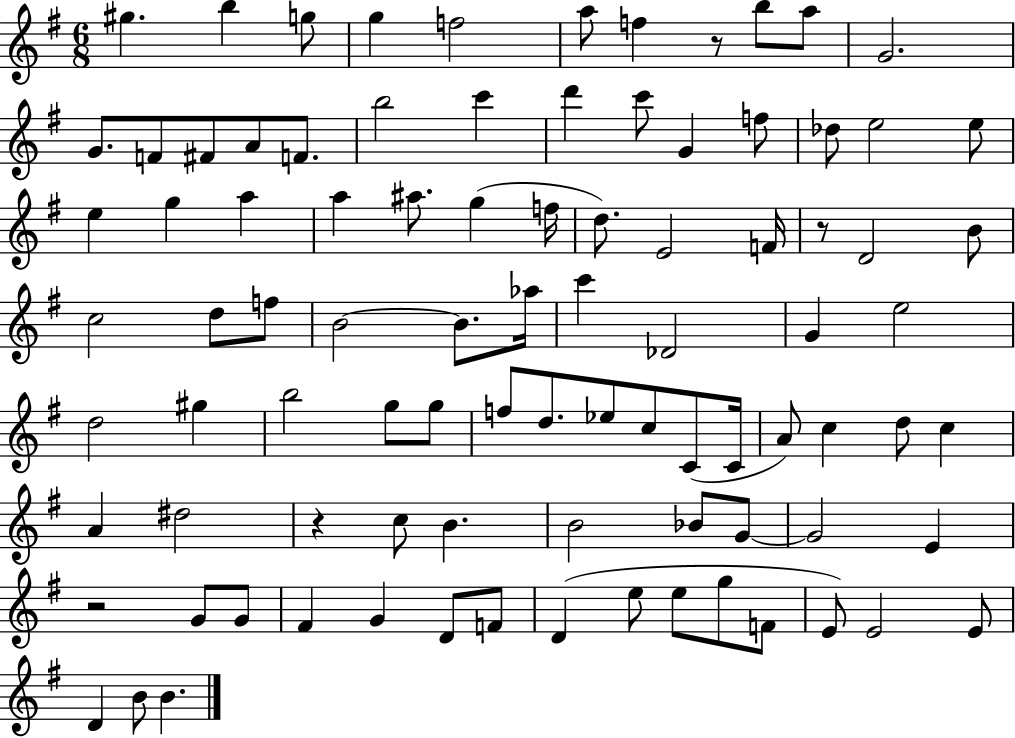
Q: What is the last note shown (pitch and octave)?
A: B4